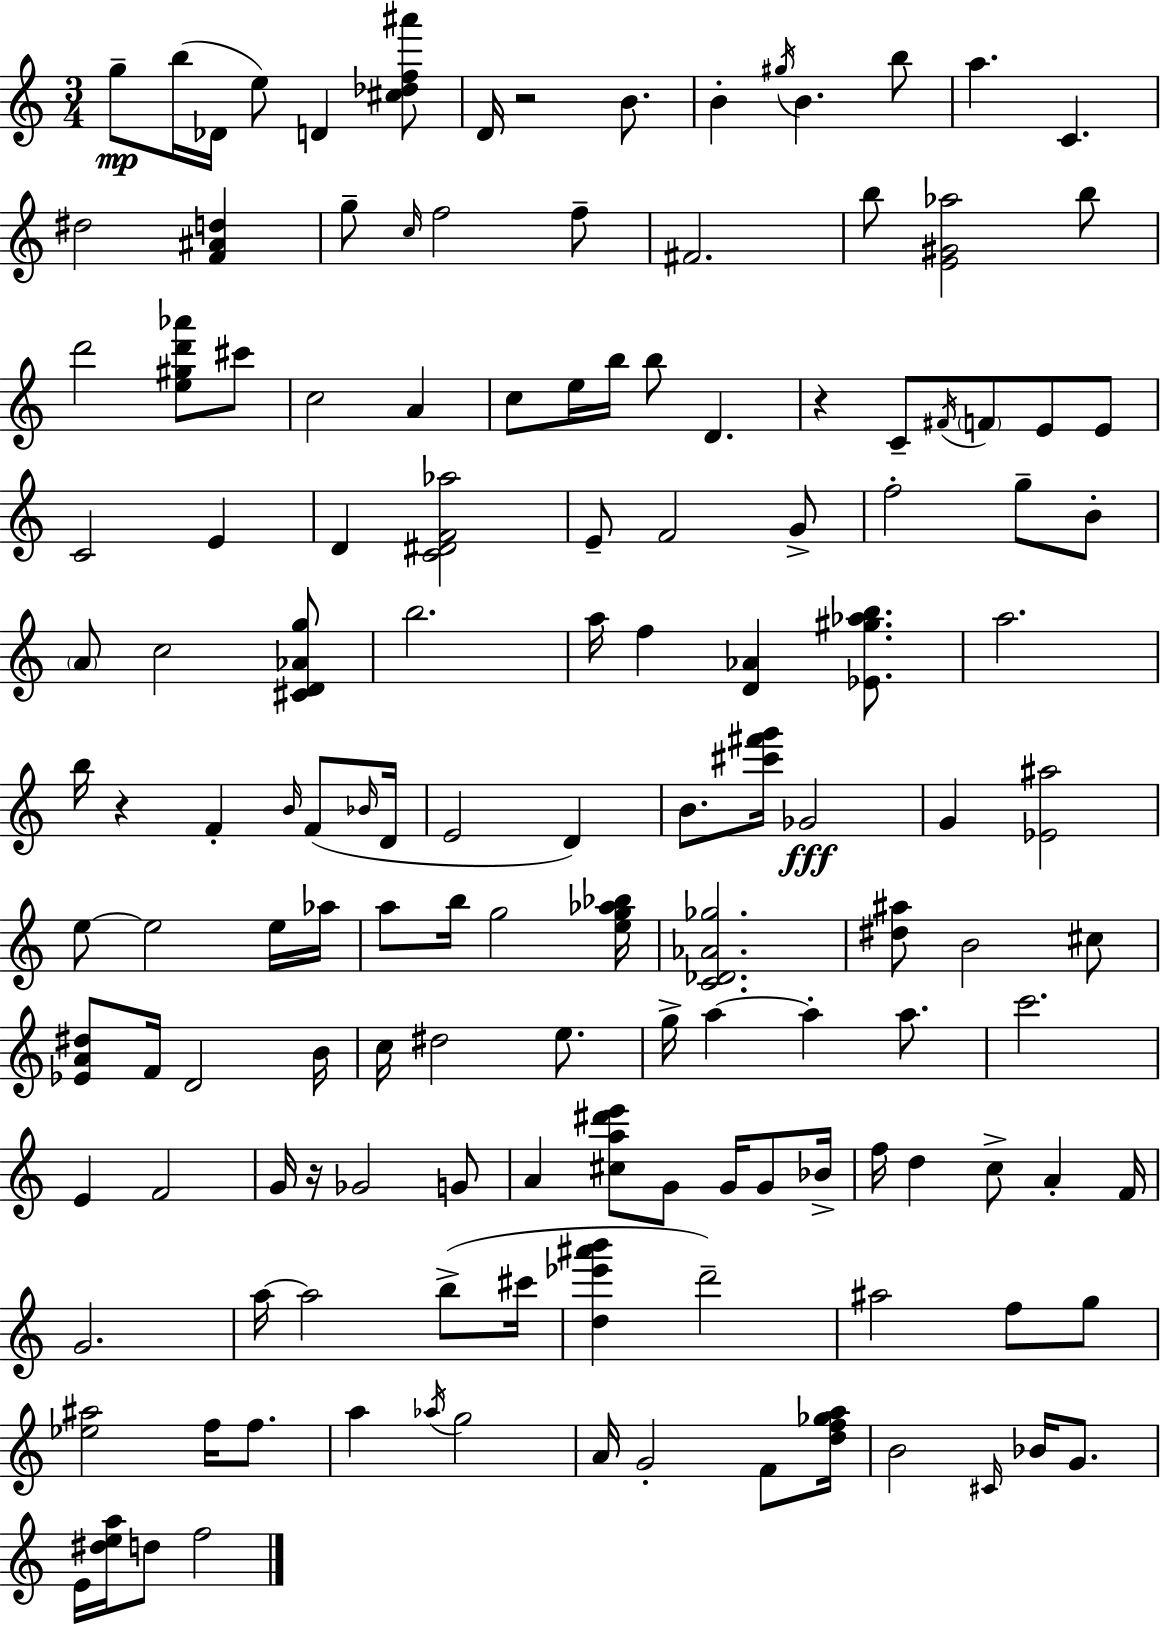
G5/e B5/s Db4/s E5/e D4/q [C#5,Db5,F5,A#6]/e D4/s R/h B4/e. B4/q {G#5/s} B4/q. B5/e A5/q. C4/q. D#5/h [F4,A#4,D5]/q G5/e {C5/s} F5/h F5/e F#4/h. B5/e [E4,G#4,Ab5]/h B5/e D6/h [E5,G#5,D6,Ab6]/e C#6/e C5/h A4/q C5/e E5/s B5/s B5/e D4/q. R/q C4/e {F#4/s} F4/e E4/e E4/e C4/h E4/q D4/q [C4,D#4,F4,Ab5]/h E4/e F4/h G4/e F5/h G5/e B4/e A4/e C5/h [C#4,D4,Ab4,G5]/e B5/h. A5/s F5/q [D4,Ab4]/q [Eb4,G#5,Ab5,B5]/e. A5/h. B5/s R/q F4/q {B4/s} F4/e {Bb4/s} D4/s E4/h D4/q B4/e. [C#6,F#6,G6]/s Gb4/h G4/q [Eb4,A#5]/h E5/e E5/h E5/s Ab5/s A5/e B5/s G5/h [E5,G5,Ab5,Bb5]/s [C4,Db4,Ab4,Gb5]/h. [D#5,A#5]/e B4/h C#5/e [Eb4,A4,D#5]/e F4/s D4/h B4/s C5/s D#5/h E5/e. G5/s A5/q A5/q A5/e. C6/h. E4/q F4/h G4/s R/s Gb4/h G4/e A4/q [C#5,A5,D#6,E6]/e G4/e G4/s G4/e Bb4/s F5/s D5/q C5/e A4/q F4/s G4/h. A5/s A5/h B5/e C#6/s [D5,Eb6,A#6,B6]/q D6/h A#5/h F5/e G5/e [Eb5,A#5]/h F5/s F5/e. A5/q {Ab5/s} G5/h A4/s G4/h F4/e [D5,F5,Gb5,A5]/s B4/h {C#4/s} Bb4/s G4/e. E4/s [D#5,E5,A5]/s D5/e F5/h